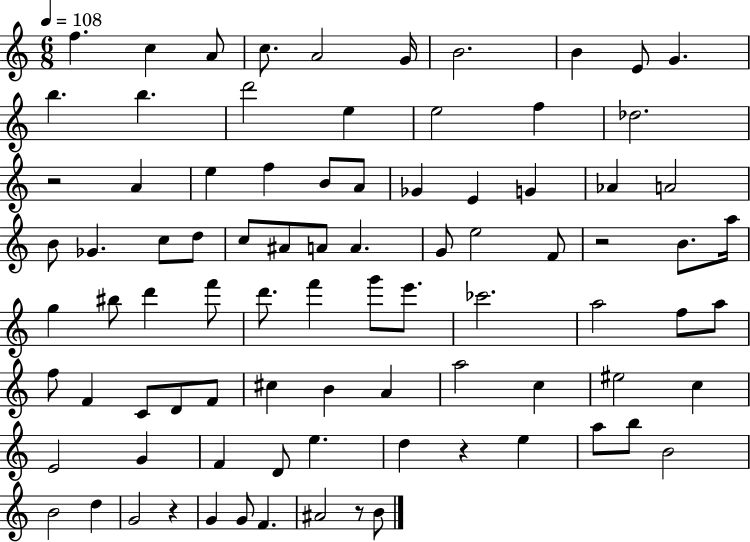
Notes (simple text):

F5/q. C5/q A4/e C5/e. A4/h G4/s B4/h. B4/q E4/e G4/q. B5/q. B5/q. D6/h E5/q E5/h F5/q Db5/h. R/h A4/q E5/q F5/q B4/e A4/e Gb4/q E4/q G4/q Ab4/q A4/h B4/e Gb4/q. C5/e D5/e C5/e A#4/e A4/e A4/q. G4/e E5/h F4/e R/h B4/e. A5/s G5/q B#5/e D6/q F6/e D6/e. F6/q G6/e E6/e. Cb6/h. A5/h F5/e A5/e F5/e F4/q C4/e D4/e F4/e C#5/q B4/q A4/q A5/h C5/q E#5/h C5/q E4/h G4/q F4/q D4/e E5/q. D5/q R/q E5/q A5/e B5/e B4/h B4/h D5/q G4/h R/q G4/q G4/e F4/q. A#4/h R/e B4/e